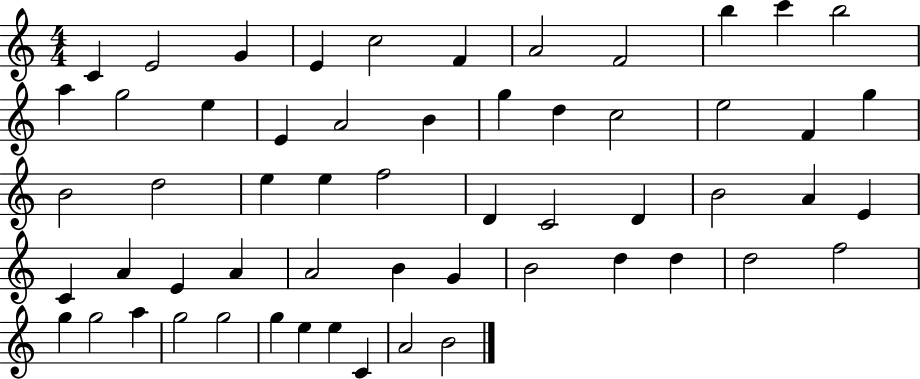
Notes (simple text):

C4/q E4/h G4/q E4/q C5/h F4/q A4/h F4/h B5/q C6/q B5/h A5/q G5/h E5/q E4/q A4/h B4/q G5/q D5/q C5/h E5/h F4/q G5/q B4/h D5/h E5/q E5/q F5/h D4/q C4/h D4/q B4/h A4/q E4/q C4/q A4/q E4/q A4/q A4/h B4/q G4/q B4/h D5/q D5/q D5/h F5/h G5/q G5/h A5/q G5/h G5/h G5/q E5/q E5/q C4/q A4/h B4/h